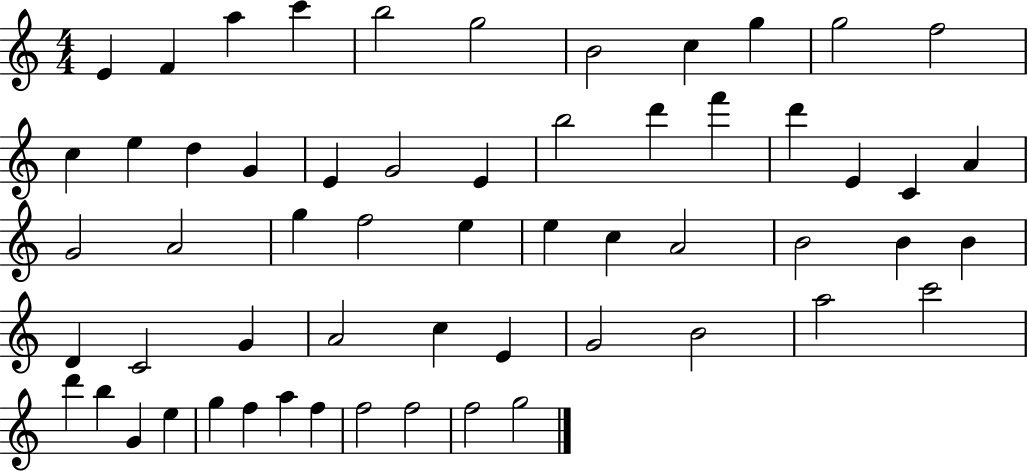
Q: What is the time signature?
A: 4/4